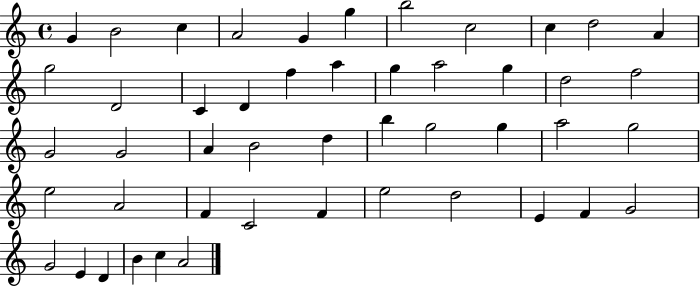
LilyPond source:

{
  \clef treble
  \time 4/4
  \defaultTimeSignature
  \key c \major
  g'4 b'2 c''4 | a'2 g'4 g''4 | b''2 c''2 | c''4 d''2 a'4 | \break g''2 d'2 | c'4 d'4 f''4 a''4 | g''4 a''2 g''4 | d''2 f''2 | \break g'2 g'2 | a'4 b'2 d''4 | b''4 g''2 g''4 | a''2 g''2 | \break e''2 a'2 | f'4 c'2 f'4 | e''2 d''2 | e'4 f'4 g'2 | \break g'2 e'4 d'4 | b'4 c''4 a'2 | \bar "|."
}